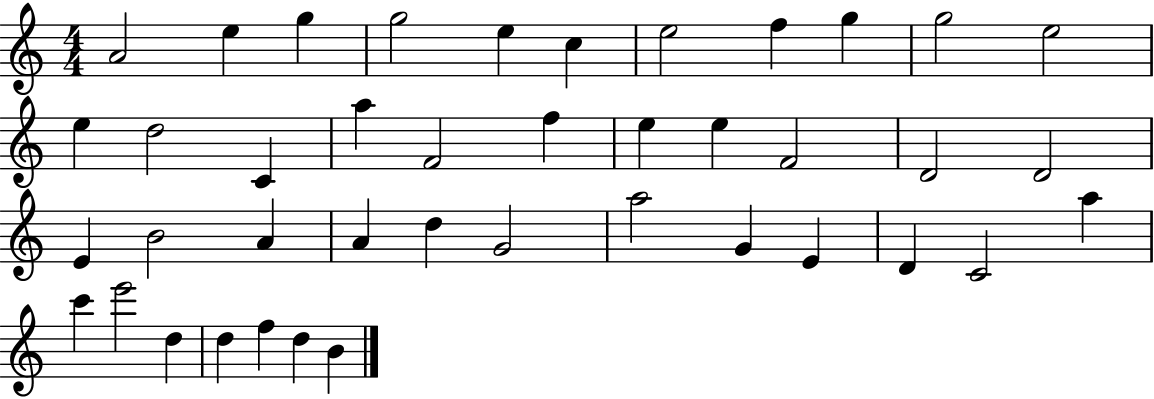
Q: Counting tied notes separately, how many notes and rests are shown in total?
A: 41